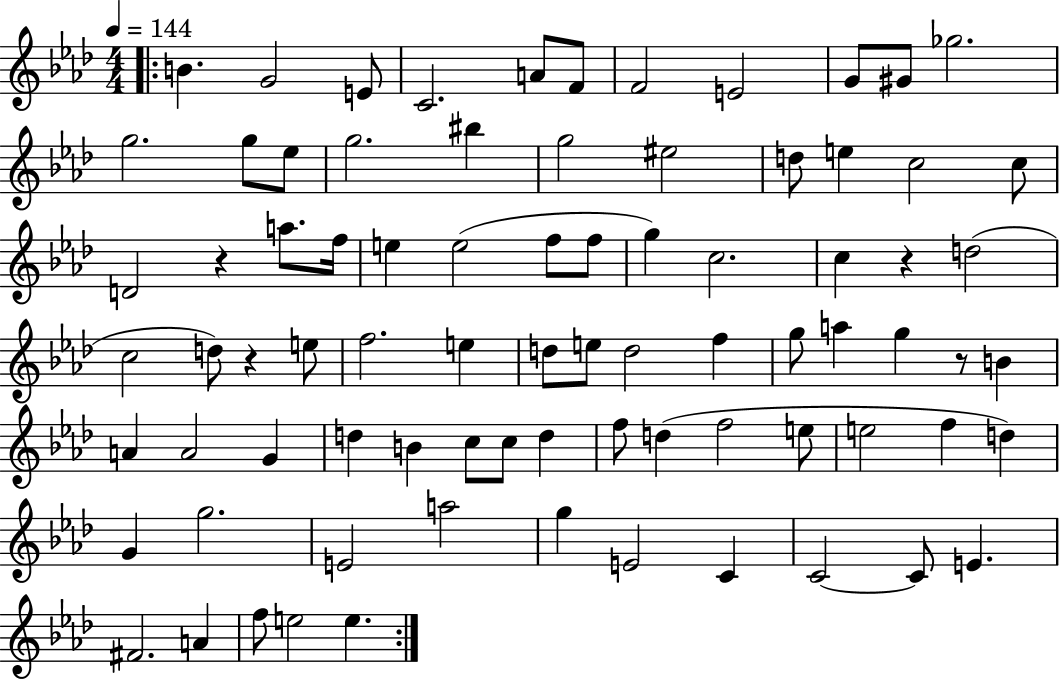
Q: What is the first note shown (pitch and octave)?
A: B4